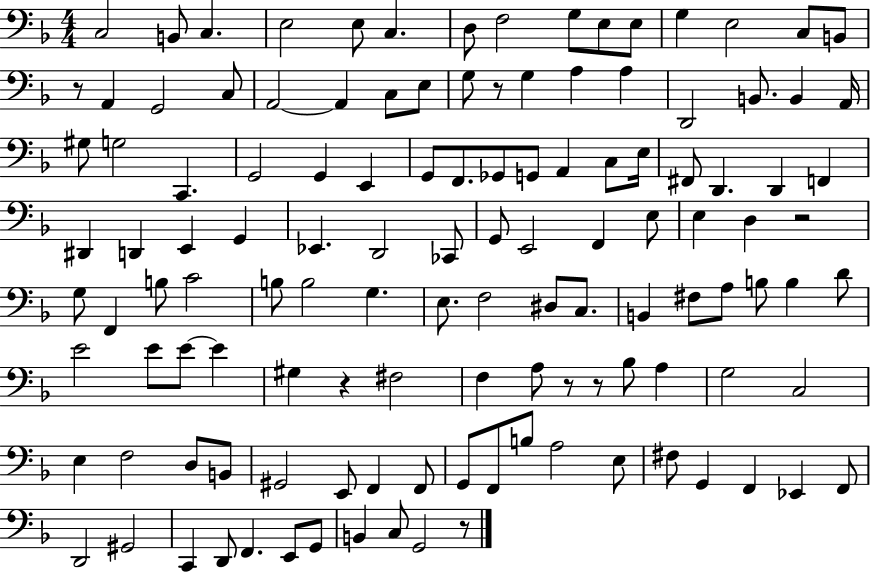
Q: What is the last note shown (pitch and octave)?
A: G2